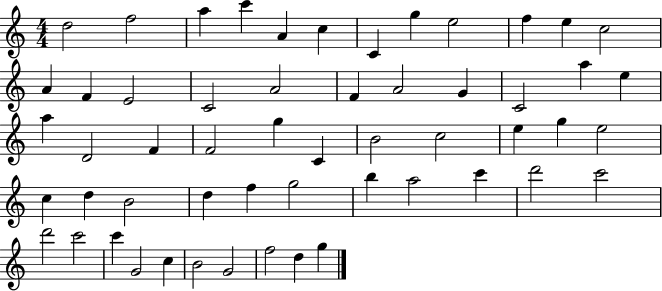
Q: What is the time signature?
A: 4/4